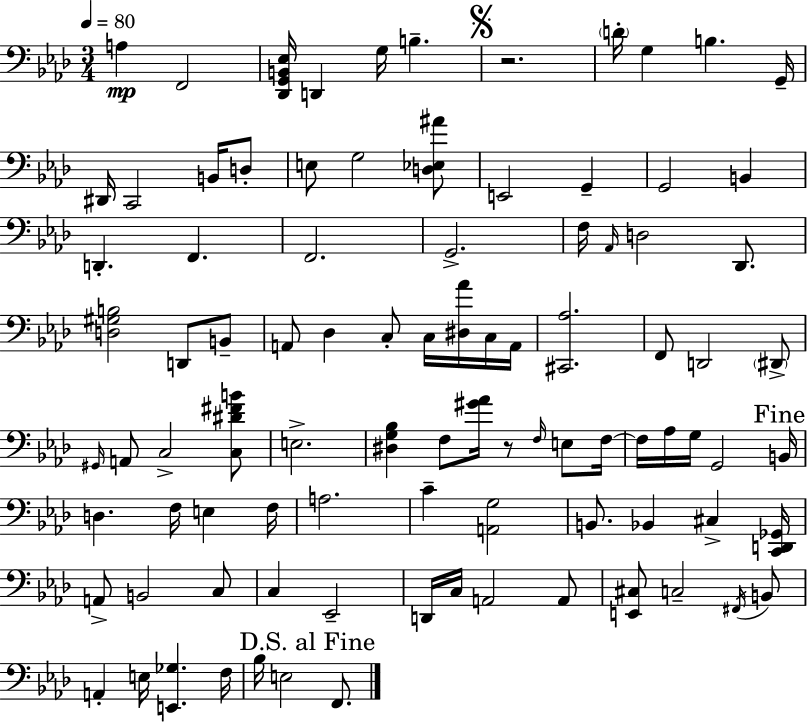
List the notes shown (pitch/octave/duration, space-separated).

A3/q F2/h [Db2,G2,B2,Eb3]/s D2/q G3/s B3/q. R/h. D4/s G3/q B3/q. G2/s D#2/s C2/h B2/s D3/e E3/e G3/h [D3,Eb3,A#4]/e E2/h G2/q G2/h B2/q D2/q. F2/q. F2/h. G2/h. F3/s {Ab2/s} D3/h Db2/e. [D3,G#3,B3]/h D2/e B2/e A2/e Db3/q C3/e C3/s [D#3,Ab4]/s C3/s A2/s [C#2,Ab3]/h. F2/e D2/h D#2/e {G#2/s} A2/e C3/h [C3,D#4,F#4,B4]/e E3/h. [D#3,G3,Bb3]/q F3/e [G#4,Ab4]/s R/e {F3/s} E3/e F3/s F3/s Ab3/s G3/s G2/h B2/s D3/q. F3/s E3/q F3/s A3/h. C4/q [A2,G3]/h B2/e. Bb2/q C#3/q [C2,D2,Gb2]/s A2/e B2/h C3/e C3/q Eb2/h D2/s C3/s A2/h A2/e [E2,C#3]/e C3/h {F#2/s} B2/e A2/q E3/s [E2,Gb3]/q. F3/s Bb3/s E3/h F2/e.